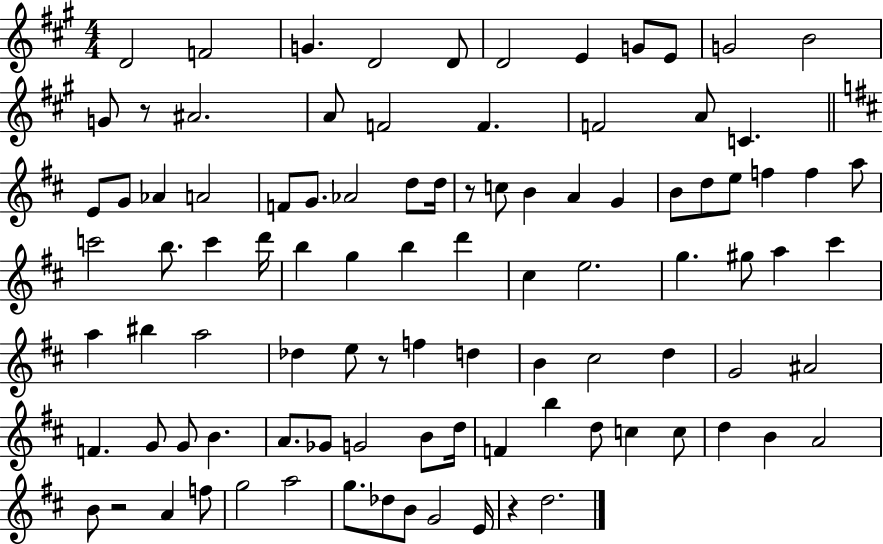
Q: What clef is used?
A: treble